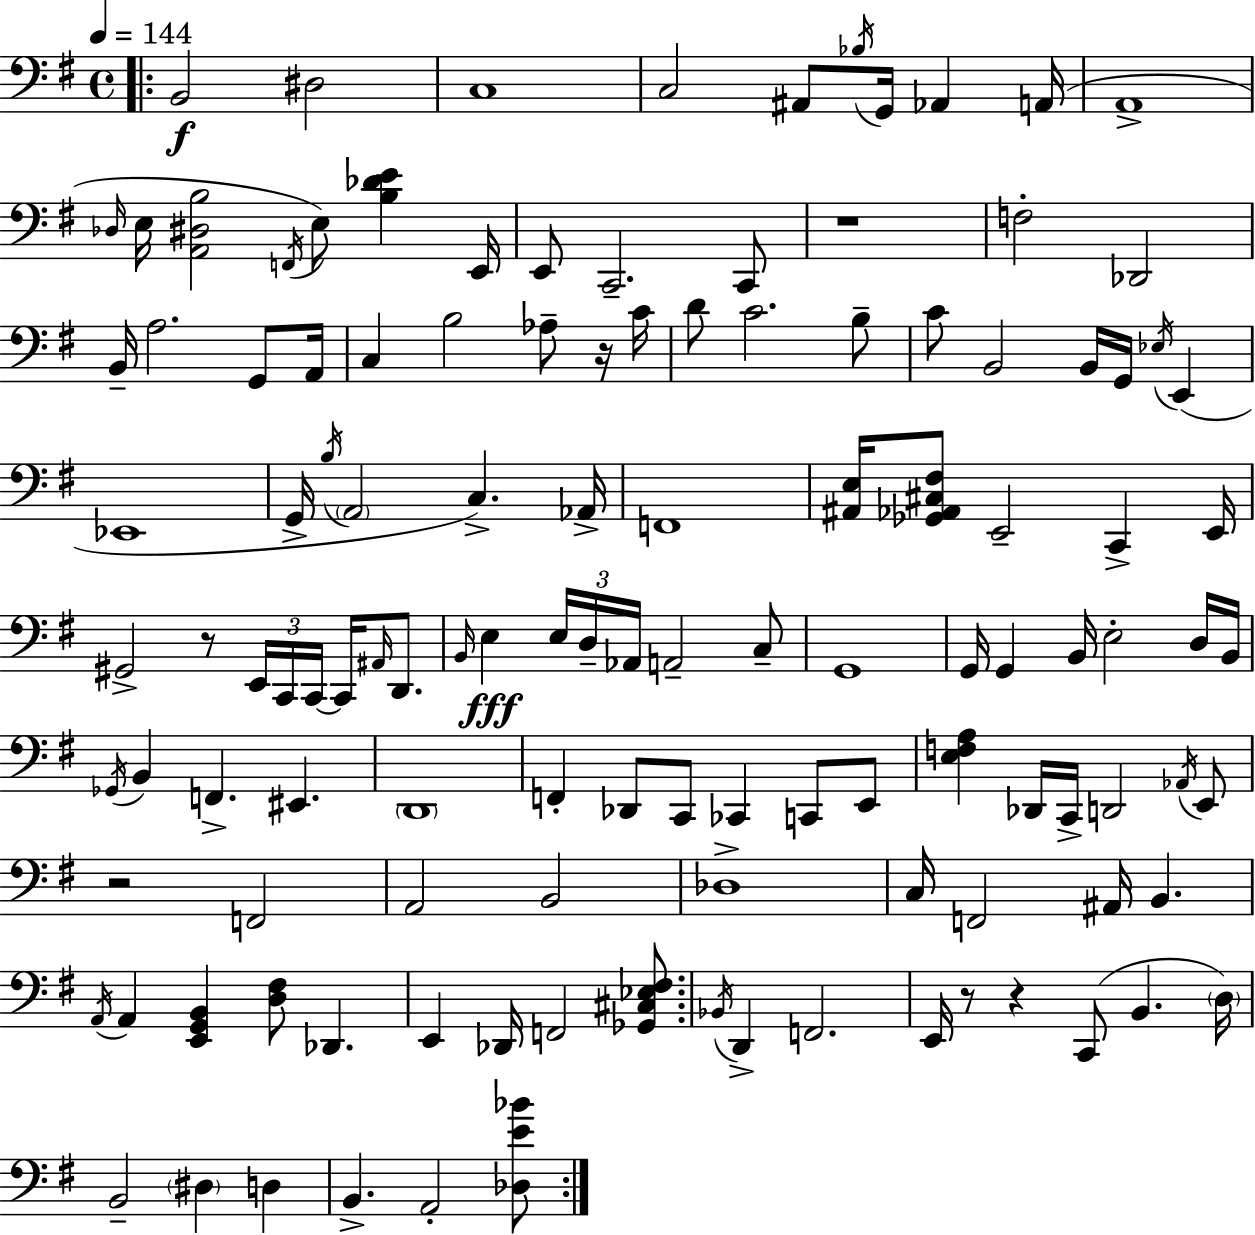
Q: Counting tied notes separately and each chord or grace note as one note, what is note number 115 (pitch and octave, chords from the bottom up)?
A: D#3